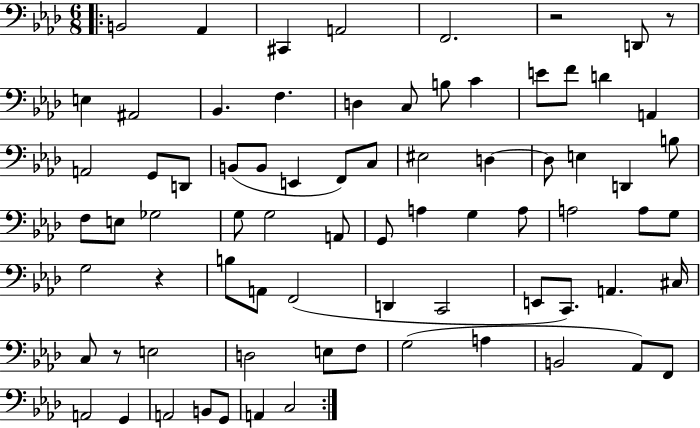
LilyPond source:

{
  \clef bass
  \numericTimeSignature
  \time 6/8
  \key aes \major
  \repeat volta 2 { \bar ".|:" b,2 aes,4 | cis,4 a,2 | f,2. | r2 d,8 r8 | \break e4 ais,2 | bes,4. f4. | d4 c8 b8 c'4 | e'8 f'8 d'4 a,4 | \break a,2 g,8 d,8 | b,8( b,8 e,4 f,8) c8 | eis2 d4~ | d8 e4 d,4 b8 | \break f8 e8 ges2 | g8 g2 a,8 | g,8 a4 g4 a8 | a2 a8 g8 | \break g2 r4 | b8 a,8 f,2( | d,4 c,2 | e,8 c,8.) a,4. cis16 | \break c8 r8 e2 | d2 e8 f8 | g2( a4 | b,2 aes,8) f,8 | \break a,2 g,4 | a,2 b,8 g,8 | a,4 c2 | }
}